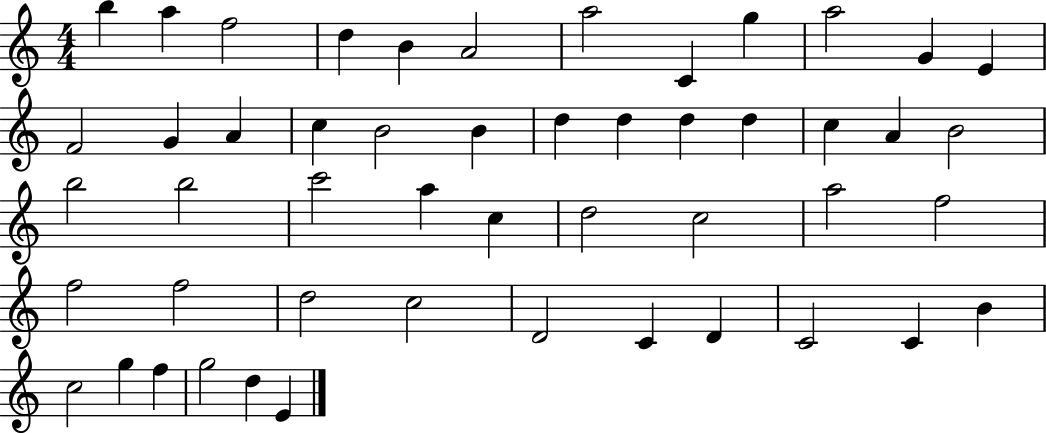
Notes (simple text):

B5/q A5/q F5/h D5/q B4/q A4/h A5/h C4/q G5/q A5/h G4/q E4/q F4/h G4/q A4/q C5/q B4/h B4/q D5/q D5/q D5/q D5/q C5/q A4/q B4/h B5/h B5/h C6/h A5/q C5/q D5/h C5/h A5/h F5/h F5/h F5/h D5/h C5/h D4/h C4/q D4/q C4/h C4/q B4/q C5/h G5/q F5/q G5/h D5/q E4/q